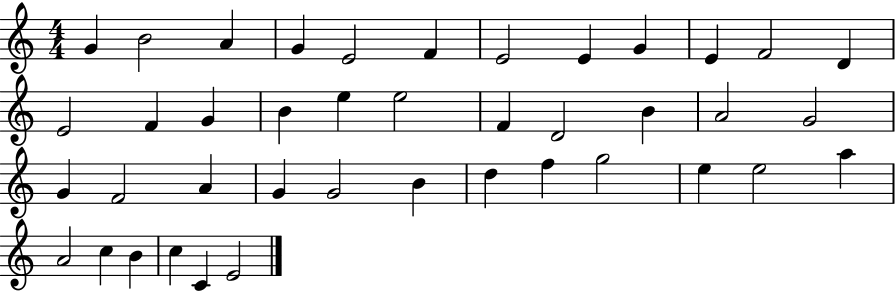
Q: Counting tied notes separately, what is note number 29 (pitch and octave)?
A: B4